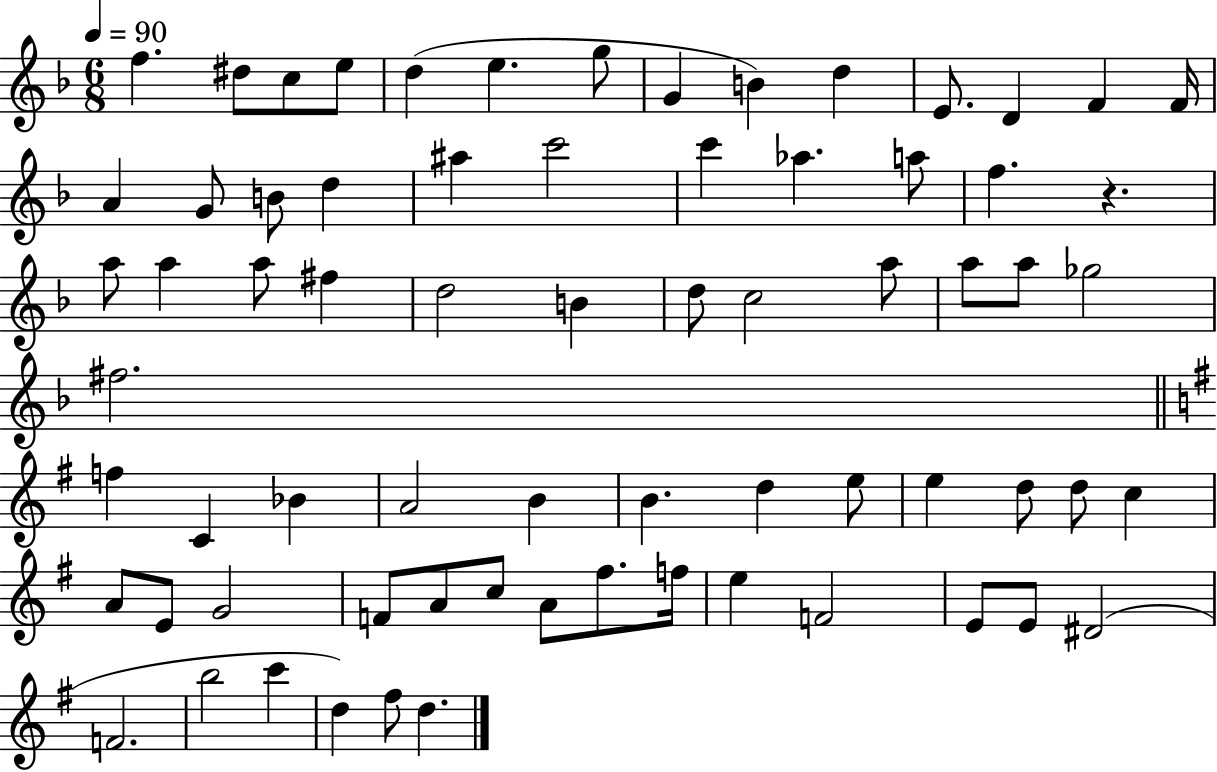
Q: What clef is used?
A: treble